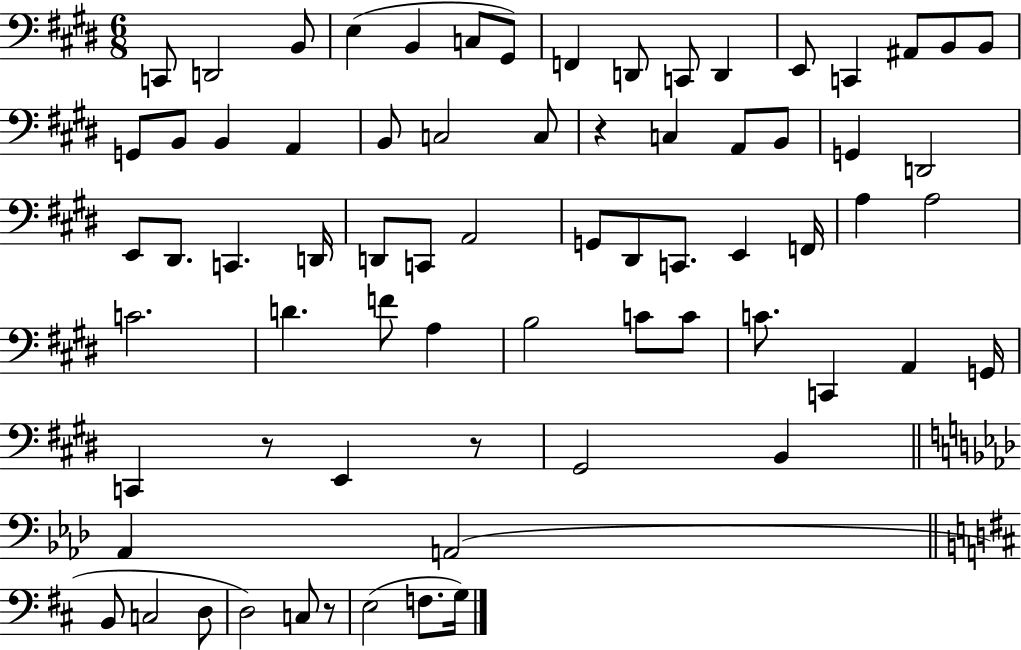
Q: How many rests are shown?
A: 4